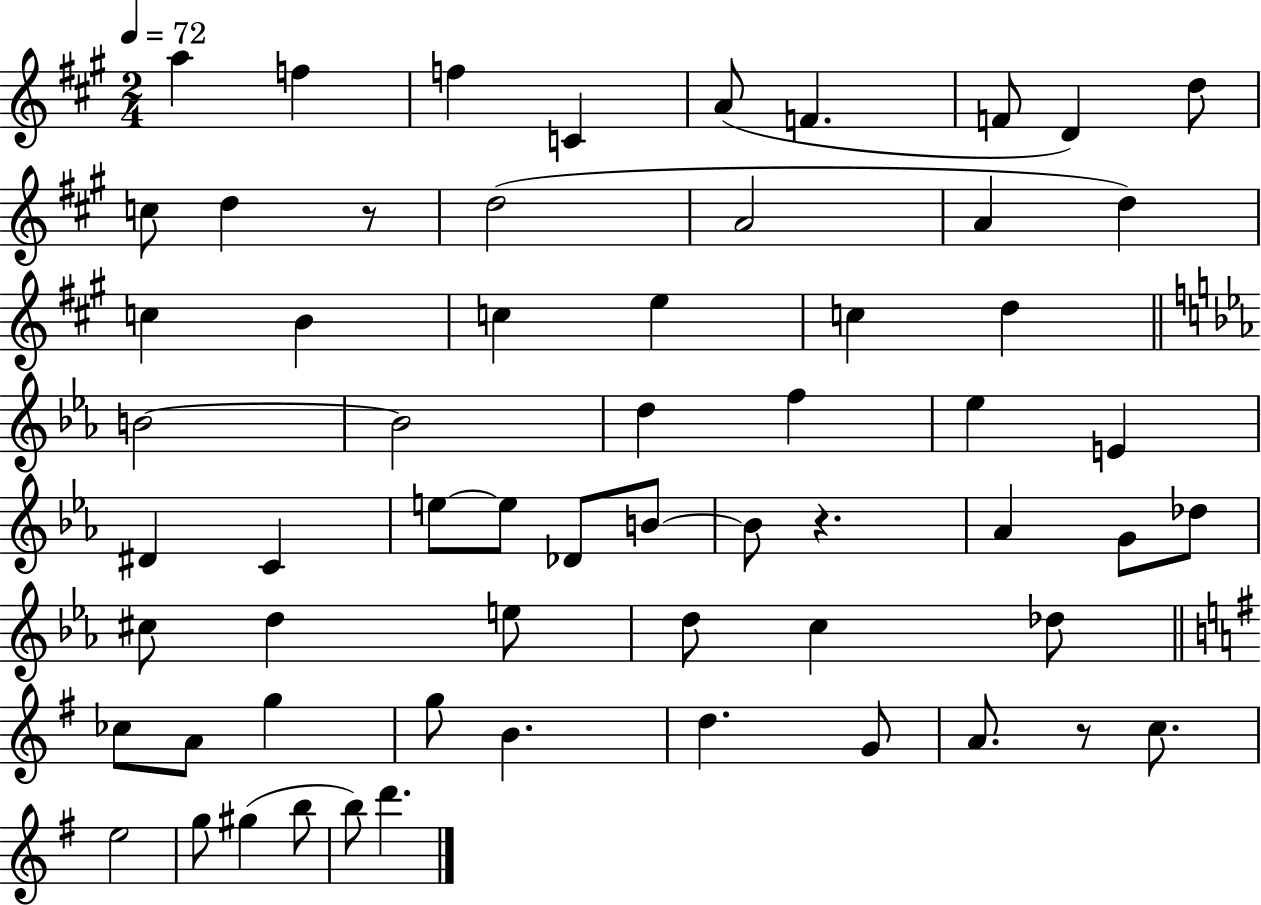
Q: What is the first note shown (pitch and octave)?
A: A5